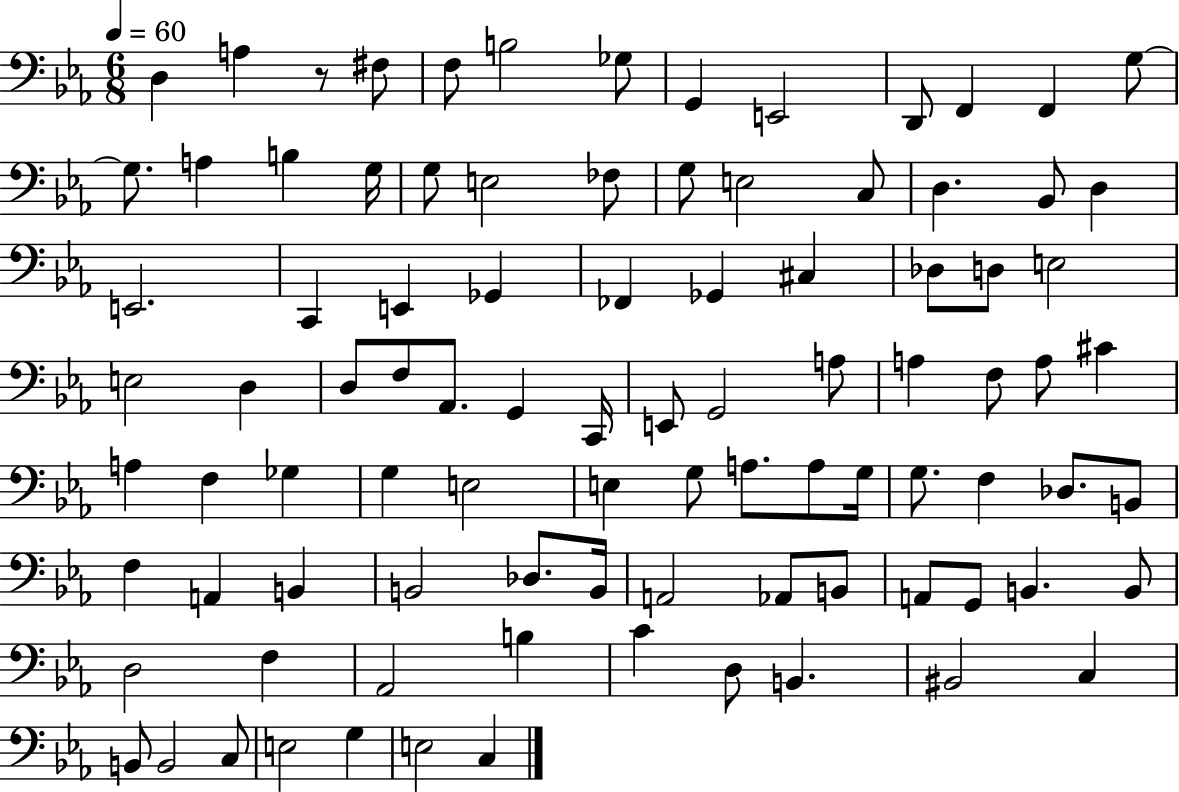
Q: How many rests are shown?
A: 1